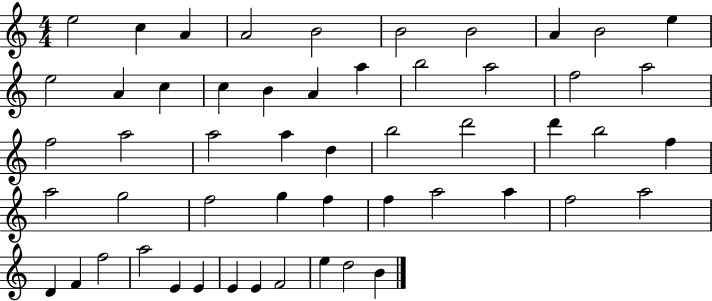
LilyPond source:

{
  \clef treble
  \numericTimeSignature
  \time 4/4
  \key c \major
  e''2 c''4 a'4 | a'2 b'2 | b'2 b'2 | a'4 b'2 e''4 | \break e''2 a'4 c''4 | c''4 b'4 a'4 a''4 | b''2 a''2 | f''2 a''2 | \break f''2 a''2 | a''2 a''4 d''4 | b''2 d'''2 | d'''4 b''2 f''4 | \break a''2 g''2 | f''2 g''4 f''4 | f''4 a''2 a''4 | f''2 a''2 | \break d'4 f'4 f''2 | a''2 e'4 e'4 | e'4 e'4 f'2 | e''4 d''2 b'4 | \break \bar "|."
}